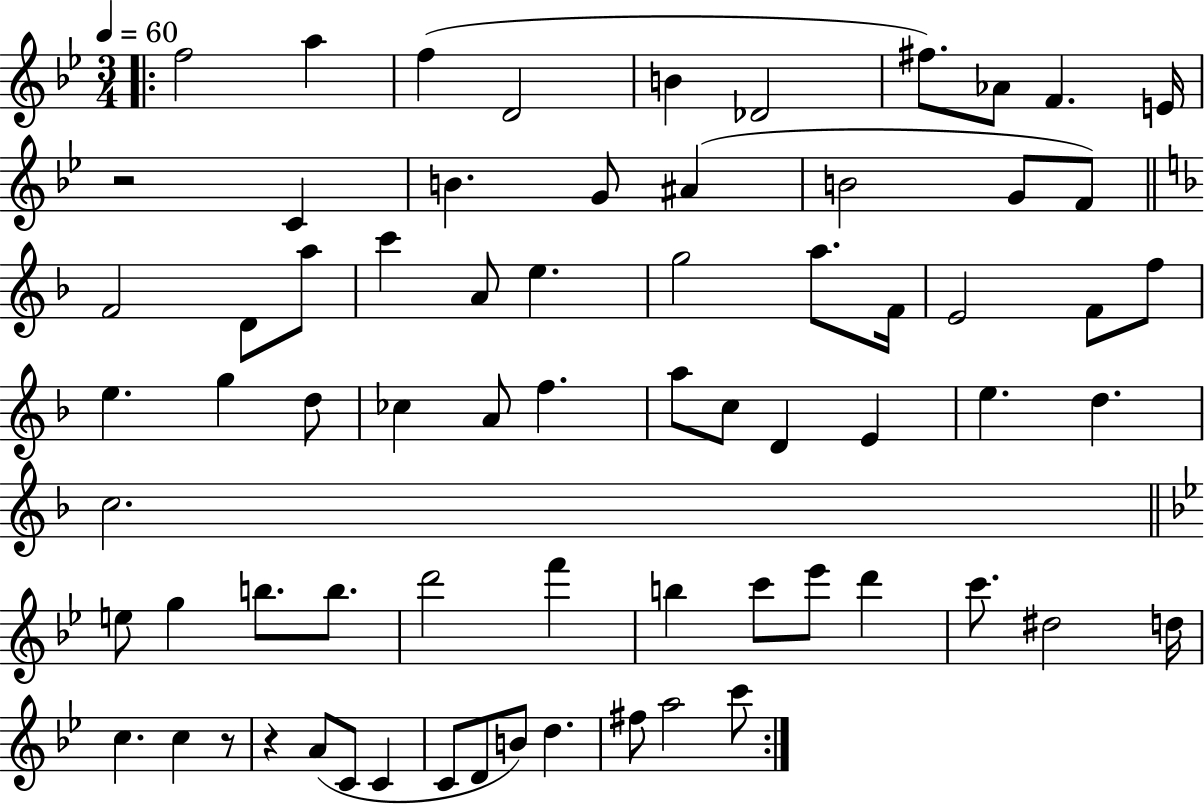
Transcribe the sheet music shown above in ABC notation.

X:1
T:
M:3/4
L:1/8
Q:1/4=60
K:Bb
|: f4 a2 | (f2 D4 | =B2 _D4 | ^f3/2) _A =F3 =E/2 |
z4 C2 | =B3 G (^A2 | =B4 G F) ||
K:Dm
F4 D a | c'2 A e3 | g4 a3/2 F/2 | E4 F f |
e3 g2 d | _c2 A f3 | a c D2 E2 | e3 d3 |
c6 ||
K:Gm
=e g2 =b3/2 =b3/2 | d'4 f'2 | =b2 c' e' d'2 | c'3/2 ^d4 =d/2 |
c3 c2 z | z2 (A C C2 | C D =B) d3 | ^f a4 c' :|